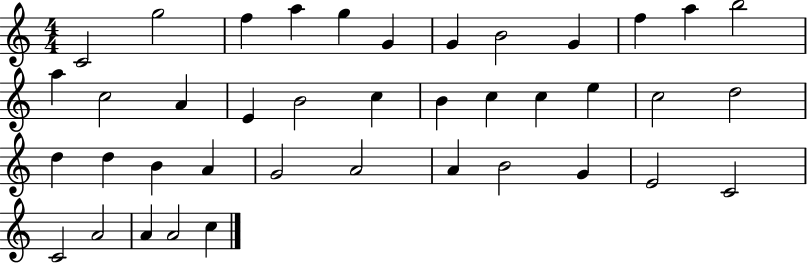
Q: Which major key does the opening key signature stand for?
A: C major